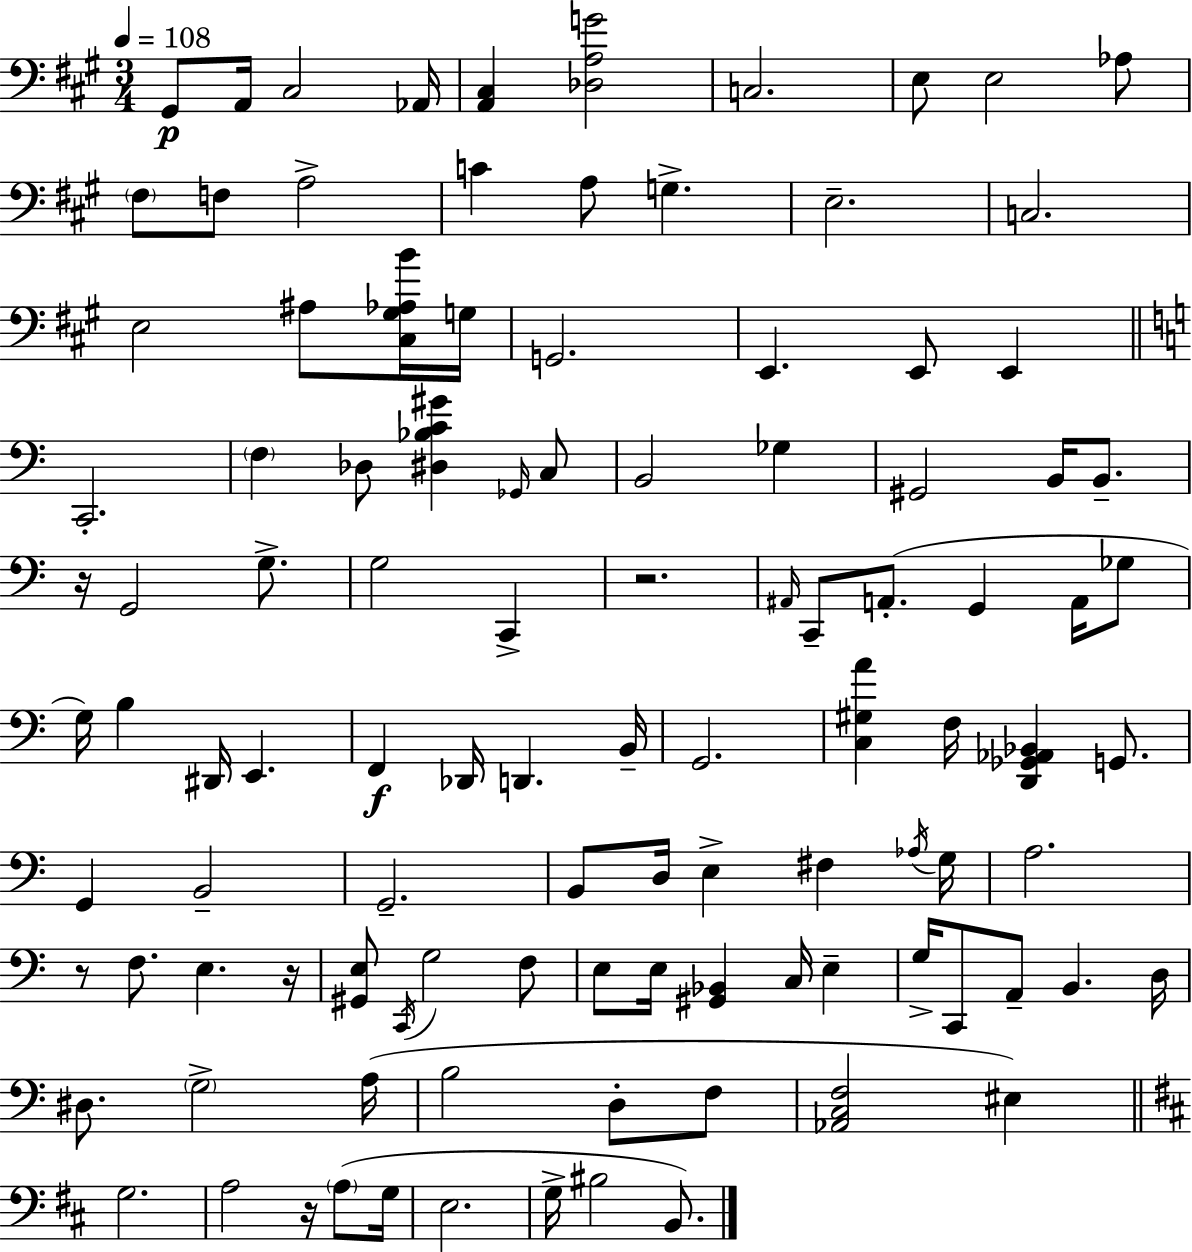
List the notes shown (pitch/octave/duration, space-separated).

G#2/e A2/s C#3/h Ab2/s [A2,C#3]/q [Db3,A3,G4]/h C3/h. E3/e E3/h Ab3/e F#3/e F3/e A3/h C4/q A3/e G3/q. E3/h. C3/h. E3/h A#3/e [C#3,G#3,Ab3,B4]/s G3/s G2/h. E2/q. E2/e E2/q C2/h. F3/q Db3/e [D#3,Bb3,C4,G#4]/q {Gb2/s} C3/e B2/h Gb3/q G#2/h B2/s B2/e. R/s G2/h G3/e. G3/h C2/q R/h. {A#2/s} C2/e A2/e. G2/q A2/s Gb3/e G3/s B3/q D#2/s E2/q. F2/q Db2/s D2/q. B2/s G2/h. [C3,G#3,A4]/q F3/s [D2,Gb2,Ab2,Bb2]/q G2/e. G2/q B2/h G2/h. B2/e D3/s E3/q F#3/q {Ab3/s} G3/s A3/h. R/e F3/e. E3/q. R/s [G#2,E3]/e {C2/s} G3/h F3/e E3/e E3/s [G#2,Bb2]/q C3/s E3/q G3/s C2/e A2/e B2/q. D3/s D#3/e. G3/h A3/s B3/h D3/e F3/e [Ab2,C3,F3]/h E#3/q G3/h. A3/h R/s A3/e G3/s E3/h. G3/s B#3/h B2/e.